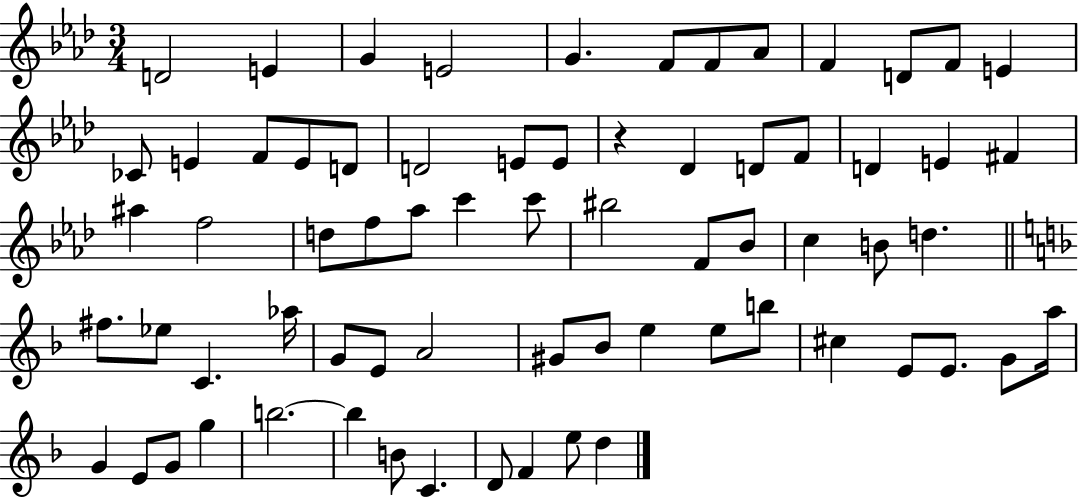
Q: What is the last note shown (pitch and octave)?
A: D5